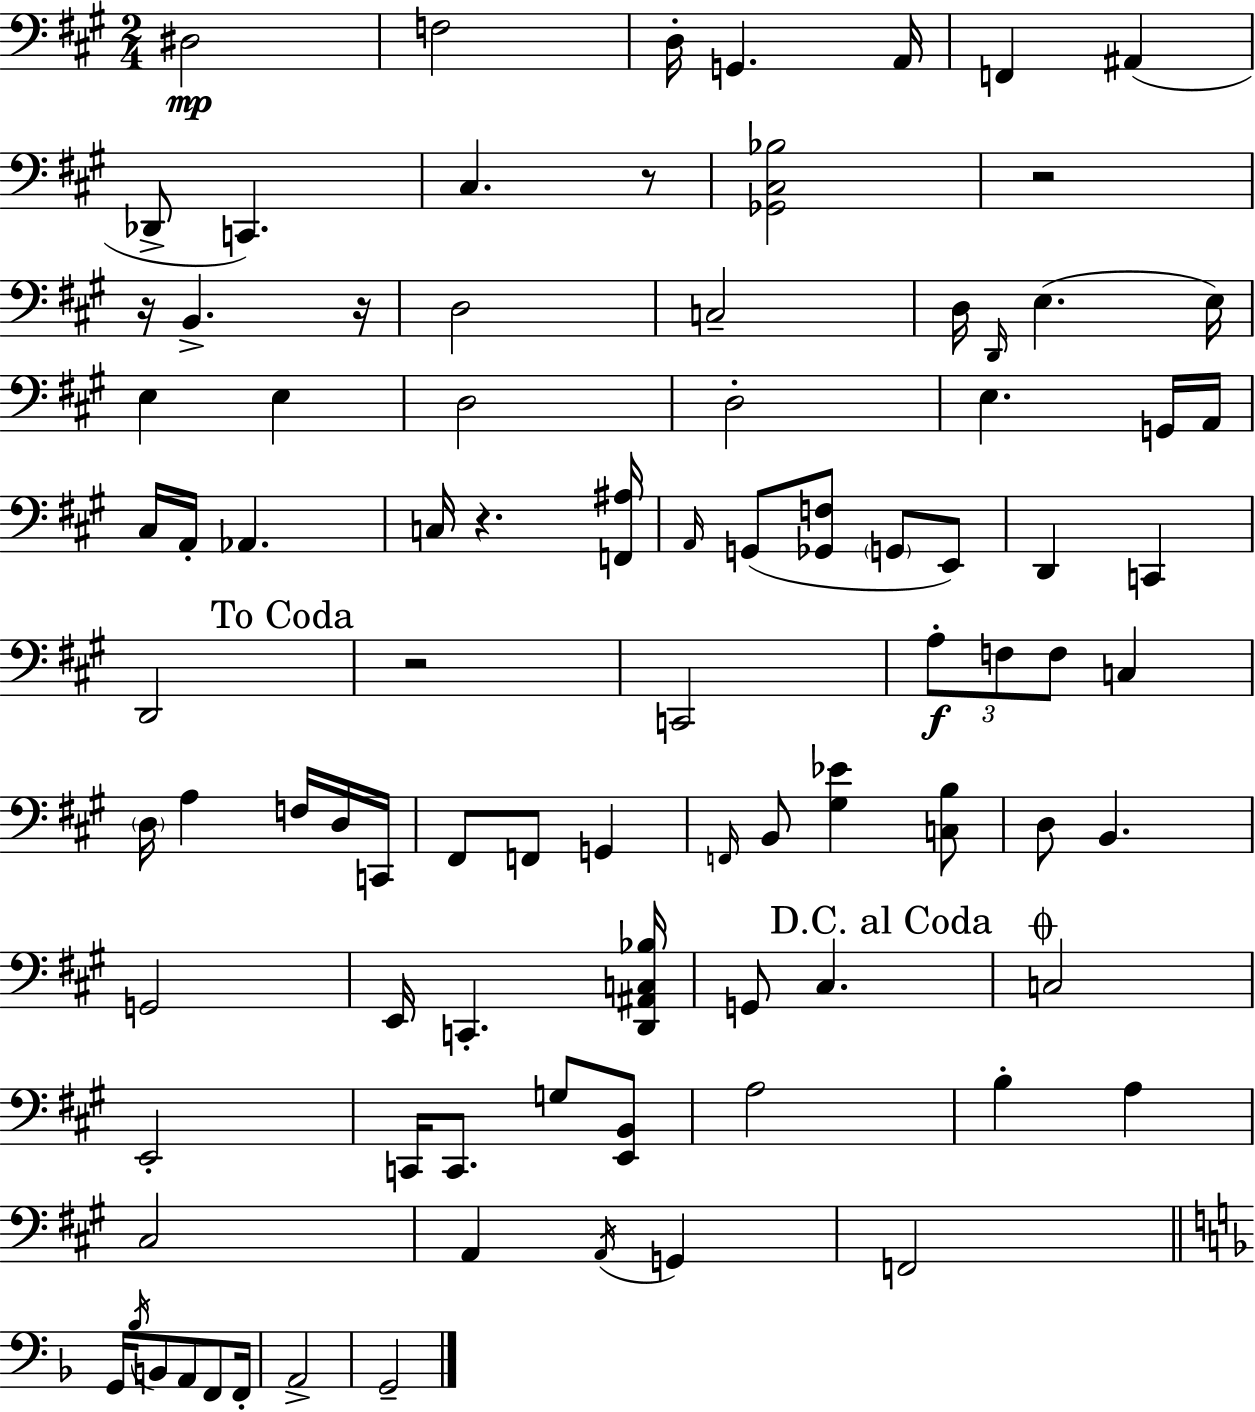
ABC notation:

X:1
T:
M:2/4
L:1/8
K:A clef=bass
!mp!^D,4 | =F,4 | .D,/2 =G,,3 A,,/2 | =F,,2 (^A,,2 |
!accent!_D,, =C,,3) | C,3 z | [_G,,C,_B,]4 | z4 |
z/2 !accent!B,,3 z/2 | D,4 | !tenuto!=C,4 | D,/2 {D,,/2} (E,3 E,/2) |
E,2 E,2 | D,4 | .D,4 | E,3 =G,,/2 A,,/2 |
C,/2 .A,,/2 _A,,3 | =C,/2 z3 [=F,,^A,]/2 | {A,,/2} (=G,, [_G,,=F,] =G,, E,,) | D,,2 =C,,2 |
D,,4 "^To Coda"| z4 | =C,,4 | (3!f!.A, =F, =F, =C,2 |
D,/2 A,2 =F,/2 D,/2 =C,,/2 | F,, =F,, =G,,2 | {=F,,/2} B,, [G,_E]2 [=C,B,] | D, B,,3 |
=G,,4 | E,,/2 .=C,,3 [D,,^A,,=C,_B,]/2 | =G,, C,3 "^D.C. al Coda"| !coda!=C,4 |
.E,,4 | =C,,/2 =C,,3/2 =G, [E,,B,,] | A,4 | .B,2 A,2 |
C,4 | A,,2 {/A,,/2} =G,,2 | =F,,4 ||
K:Dm clef=bass
G,,/2 {/B,/2} =B,, A,, F,, .F,,/2 | !accent!A,,4 | !tenuto!G,,4 |]